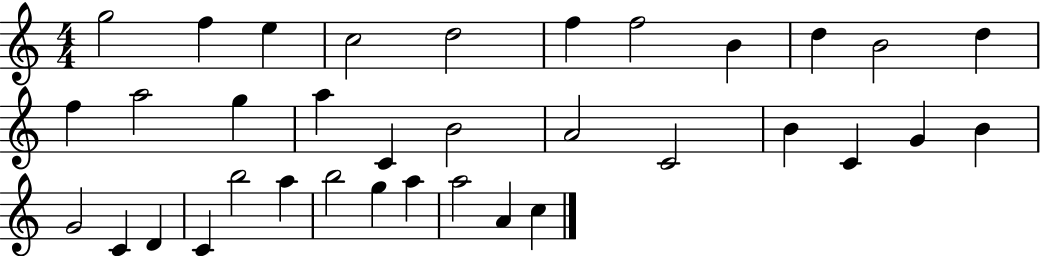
X:1
T:
M:4/4
L:1/8
K:C
g4 f2 e2 | c4 d4 | f2 f4 B2 | d2 B4 d2 |
f2 a4 g2 | a2 C2 B4 | A4 C4 | B2 C2 G2 B2 |
G4 C2 D2 | C2 b4 a2 | b4 g2 a2 | a4 A2 c2 |]